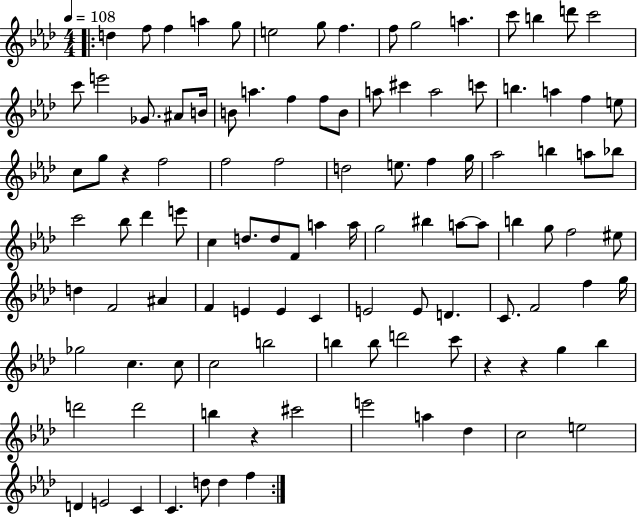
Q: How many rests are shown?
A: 4